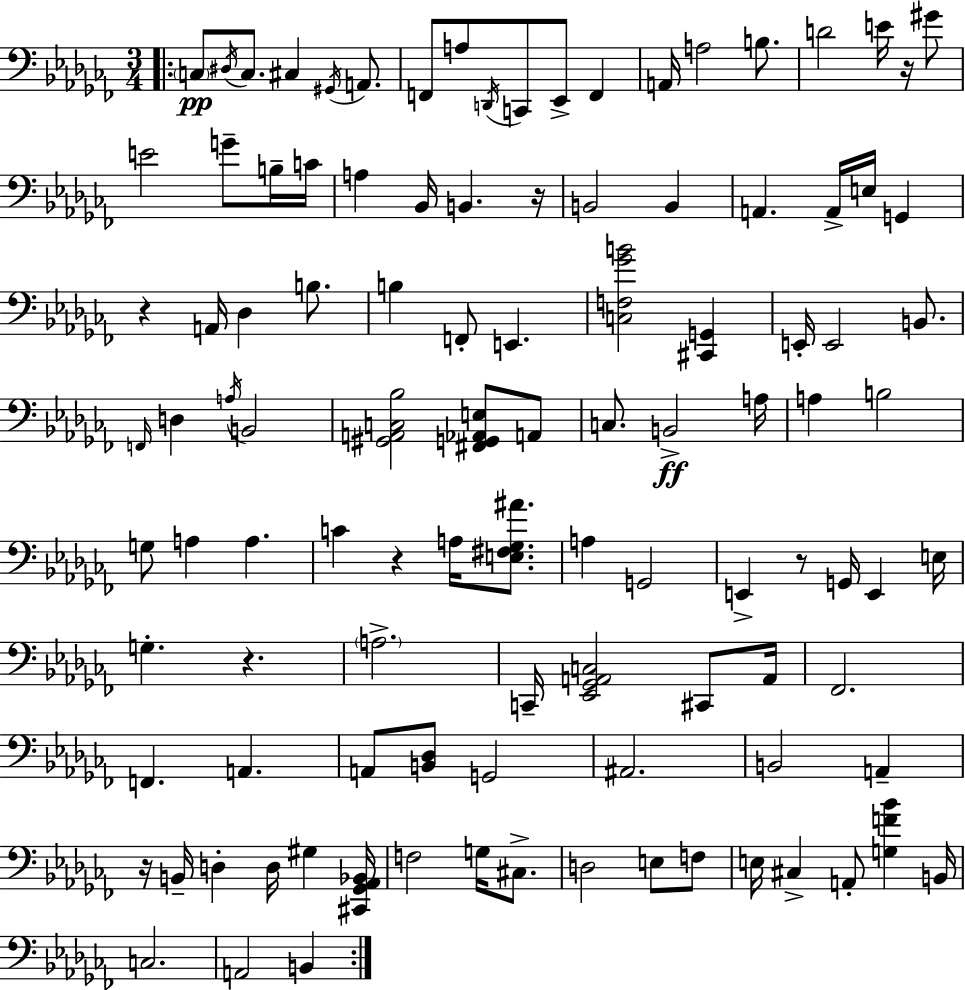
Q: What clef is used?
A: bass